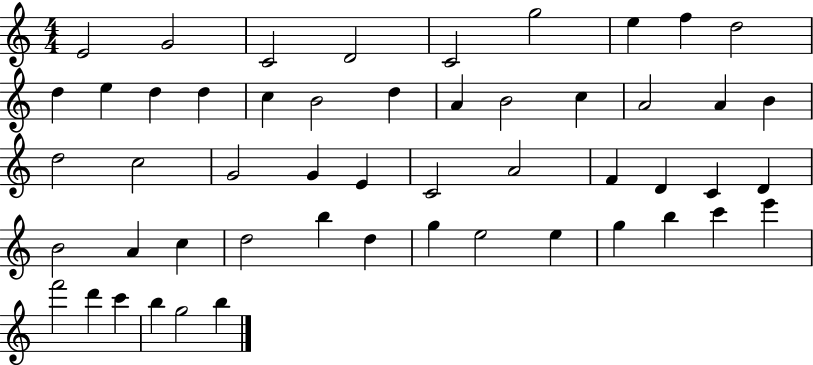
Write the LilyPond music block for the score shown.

{
  \clef treble
  \numericTimeSignature
  \time 4/4
  \key c \major
  e'2 g'2 | c'2 d'2 | c'2 g''2 | e''4 f''4 d''2 | \break d''4 e''4 d''4 d''4 | c''4 b'2 d''4 | a'4 b'2 c''4 | a'2 a'4 b'4 | \break d''2 c''2 | g'2 g'4 e'4 | c'2 a'2 | f'4 d'4 c'4 d'4 | \break b'2 a'4 c''4 | d''2 b''4 d''4 | g''4 e''2 e''4 | g''4 b''4 c'''4 e'''4 | \break f'''2 d'''4 c'''4 | b''4 g''2 b''4 | \bar "|."
}